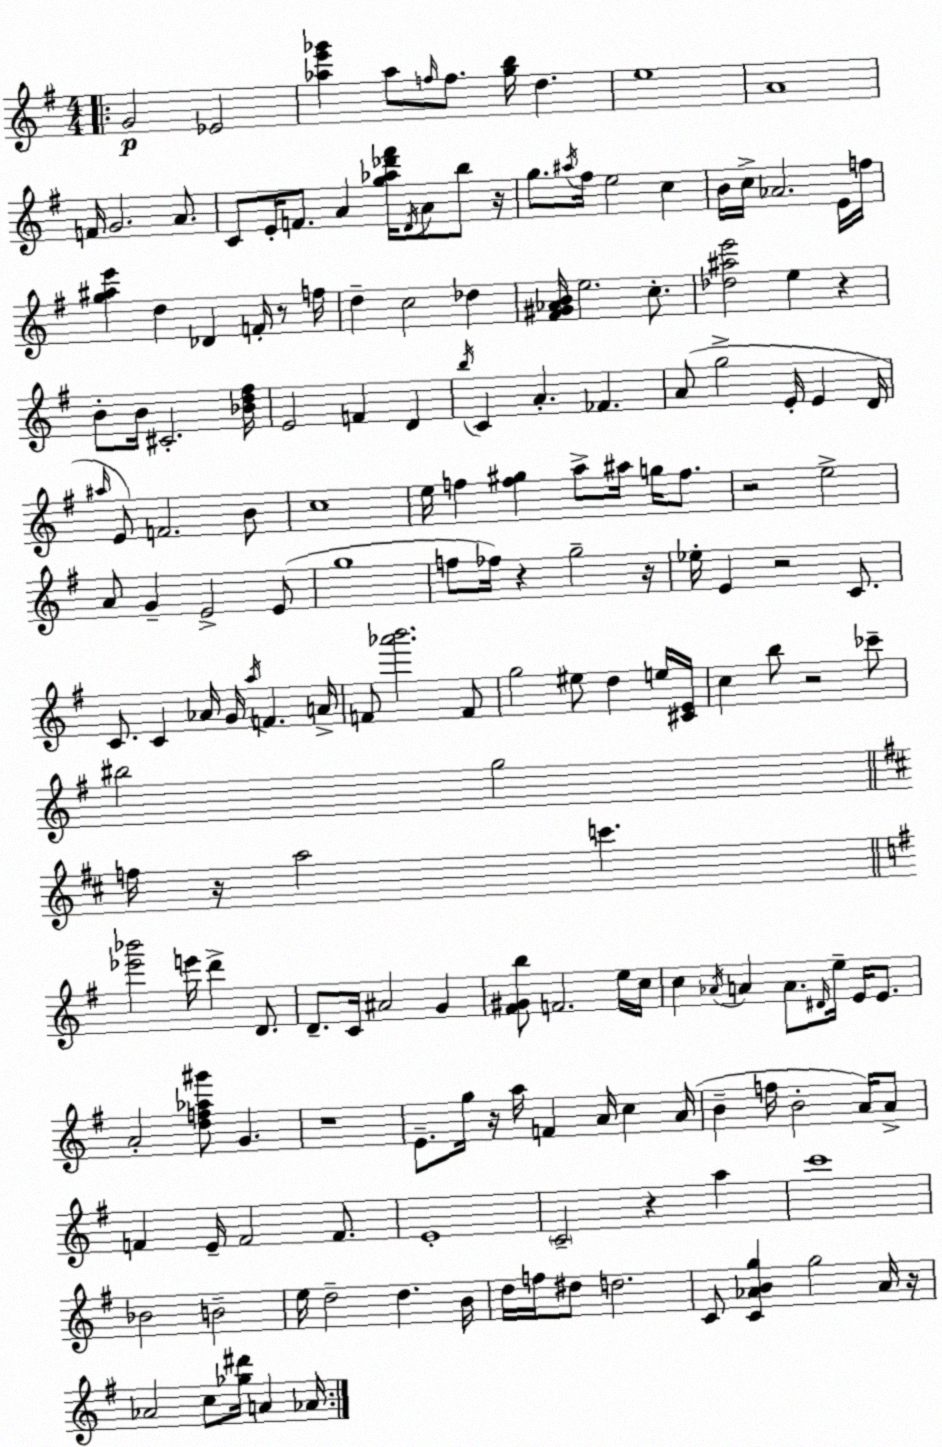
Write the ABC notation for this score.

X:1
T:
M:4/4
L:1/8
K:Em
|: !p!G4 _E4 | [_ae'_g']2 _a {=f/2} =f3/2 [=gb]/2 d3 | e8 | A8 |
=F/2 G6 A3/2 | C .E/2 =F3/2 A2 [g_a_d'^f']/2 {/=D/2} =A b z/2 | g3/2 {/^a/2} f/2 e4 c2 | B/2 !accent!c/2 _A6 E/2 =f/2 |
[g^ae']2 d2 _D2 .=F/2 z =f/2 | !tenuto!d2 c4 _d2 | [F^G_AB]/2 e6 .c3/2 | [_d^ae']4 e2 z2 |
.B B/2 .^C6 [_Bdf]/2 | E4 =F2 D2 | {/b/2} C2 .A3 _F3 | (A !accent!g4 .E/2 E2 D/2 |
{^a/2} E) =F6 B | c8 | e/2 =f2 [=f^g]2 !accent!a ^a/2 =g/2 =f3/2 | z4 !accent!e4 |
A !tenuto!G2 !accent!E4 (E | g8 | =f _f/2) z2 !tenuto!g4 z/2 | ._e/2 =E2 z4 C3/2 |
C3/2 C2 _A/2 G/2 {/=a/2} =F3 !accent!=A/2 | =F [_a'b']6 =F | g4 ^e d2 =e/2 [^C=E]/2 | c2 b z4 !tenuto!_c' |
^b4 g4 ||
K:D
=f/2 z/2 a4 =c'3 ||
K:G
[_e'_b']4 =e'/2 !accent!d'2 D3/2 | !tenuto!D3/2 C/2 ^A4 G2 | [F^Gb] =F6 e/2 c/2 | c2 {/_A/2} =A2 =A3/2 {^D/2} !tenuto!e/2 E/2 E3/2 |
.A4 [d=f_a^g'] =G3 | z8 | !tenuto!E3/2 g/2 z/2 a/2 =F2 A/2 c2 (A/2 | !tenuto!B2 =f/2 .B4 A/2) !accent!A |
=F2 !tenuto!E/2 =F4 =F3/2 | .E8 | !tenuto!C4 z2 a2 | c'8 |
_B4 !tenuto!=B4 | e/2 !tenuto!d4 d3 B/2 | d/2 =f/2 ^d =d6 | C [C_ABg]2 g4 _A/2 z/2 |
_A4 c [_g^d']/2 =A2 _A/2 :|